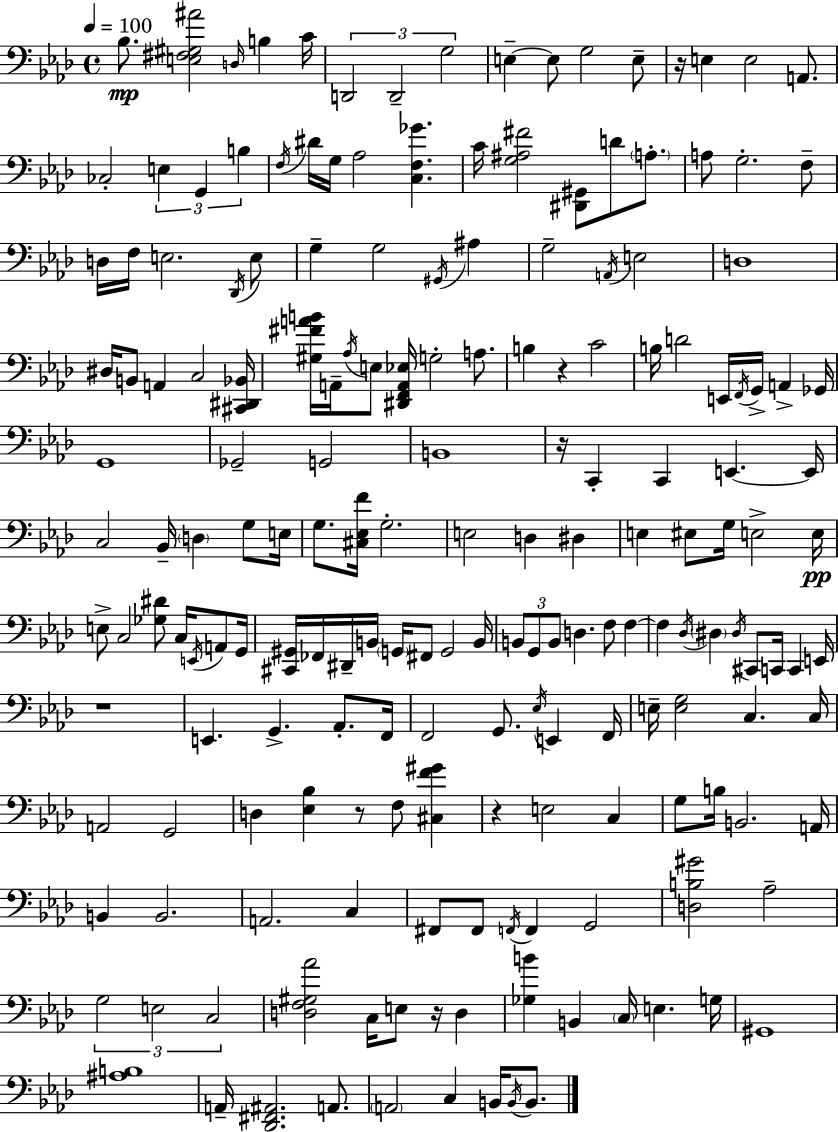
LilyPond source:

{
  \clef bass
  \time 4/4
  \defaultTimeSignature
  \key aes \major
  \tempo 4 = 100
  bes8.\mp <e fis gis ais'>2 \grace { d16 } b4 c'16 | \tuplet 3/2 { d,2 d,2-- g2 } | e4--~ e8 g2 e8-- | r16 e4 e2 a,8. | \break ces2-. \tuplet 3/2 { e4 g,4 b4 } | \acciaccatura { f16 } dis'16 g16 aes2 <c f ges'>4. | c'16 <g ais fis'>2 <dis, gis,>8 d'8 \parenthesize a8.-. | a8 g2.-. f8-- | \break d16 f16 e2. \acciaccatura { des,16 } e8 | g4-- g2 \acciaccatura { gis,16 } ais4 | g2-- \acciaccatura { a,16 } e2 | d1 | \break dis16 b,8 a,4 c2 <cis, dis, bes,>16 | <gis fis' a' b'>16 a,16-- \acciaccatura { aes16 } e8 <dis, f, a, ees>16 g2-. a8. | b4 r4 c'2 | b16 d'2 e,16 \acciaccatura { f,16 } g,16-> a,4-> ges,16 | \break g,1 | ges,2-- g,2 | b,1 | r16 c,4-. c,4 e,4.~ e,16 | \break c2 bes,16-- \parenthesize d4 g8 e16 | g8. <cis ees f'>16 g2.-. | e2 d4 dis4 | e4 eis8 g16 e2-> e16\pp | \break e8-> c2 <ges dis'>8 c16 \acciaccatura { e,16 } a,8 g,16 | <cis, gis,>16 fes,16 dis,16-- b,16 \parenthesize g,16 fis,8 g,2 b,16 | \tuplet 3/2 { b,8 g,8 b,8 } d4. f8 f4~ | f4 \acciaccatura { des16 } \parenthesize dis4 \acciaccatura { dis16 } cis,8 c,16 c,4 e,16 | \break r1 | e,4. g,4.-> aes,8.-. f,16 | f,2 g,8. \acciaccatura { ees16 } e,4 f,16 | e16-- <e g>2 c4. c16 | \break a,2 g,2 | d4 <ees bes>4 r8 f8 <cis f' gis'>4 | r4 e2 c4 | g8 b16 b,2. a,16 | \break b,4 b,2. | a,2. c4 | fis,8 fis,8 \acciaccatura { f,16 } f,4 g,2 | <d b gis'>2 aes2-- | \break \tuplet 3/2 { g2 e2 c2 } | <d f gis aes'>2 c16 e8 r16 d4 | <ges b'>4 b,4 \parenthesize c16 e4. g16 | gis,1 | \break <ais b>1 | a,16-- <des, fis, ais,>2. a,8. | \parenthesize a,2 c4 b,16 \acciaccatura { b,16 } b,8. | \bar "|."
}